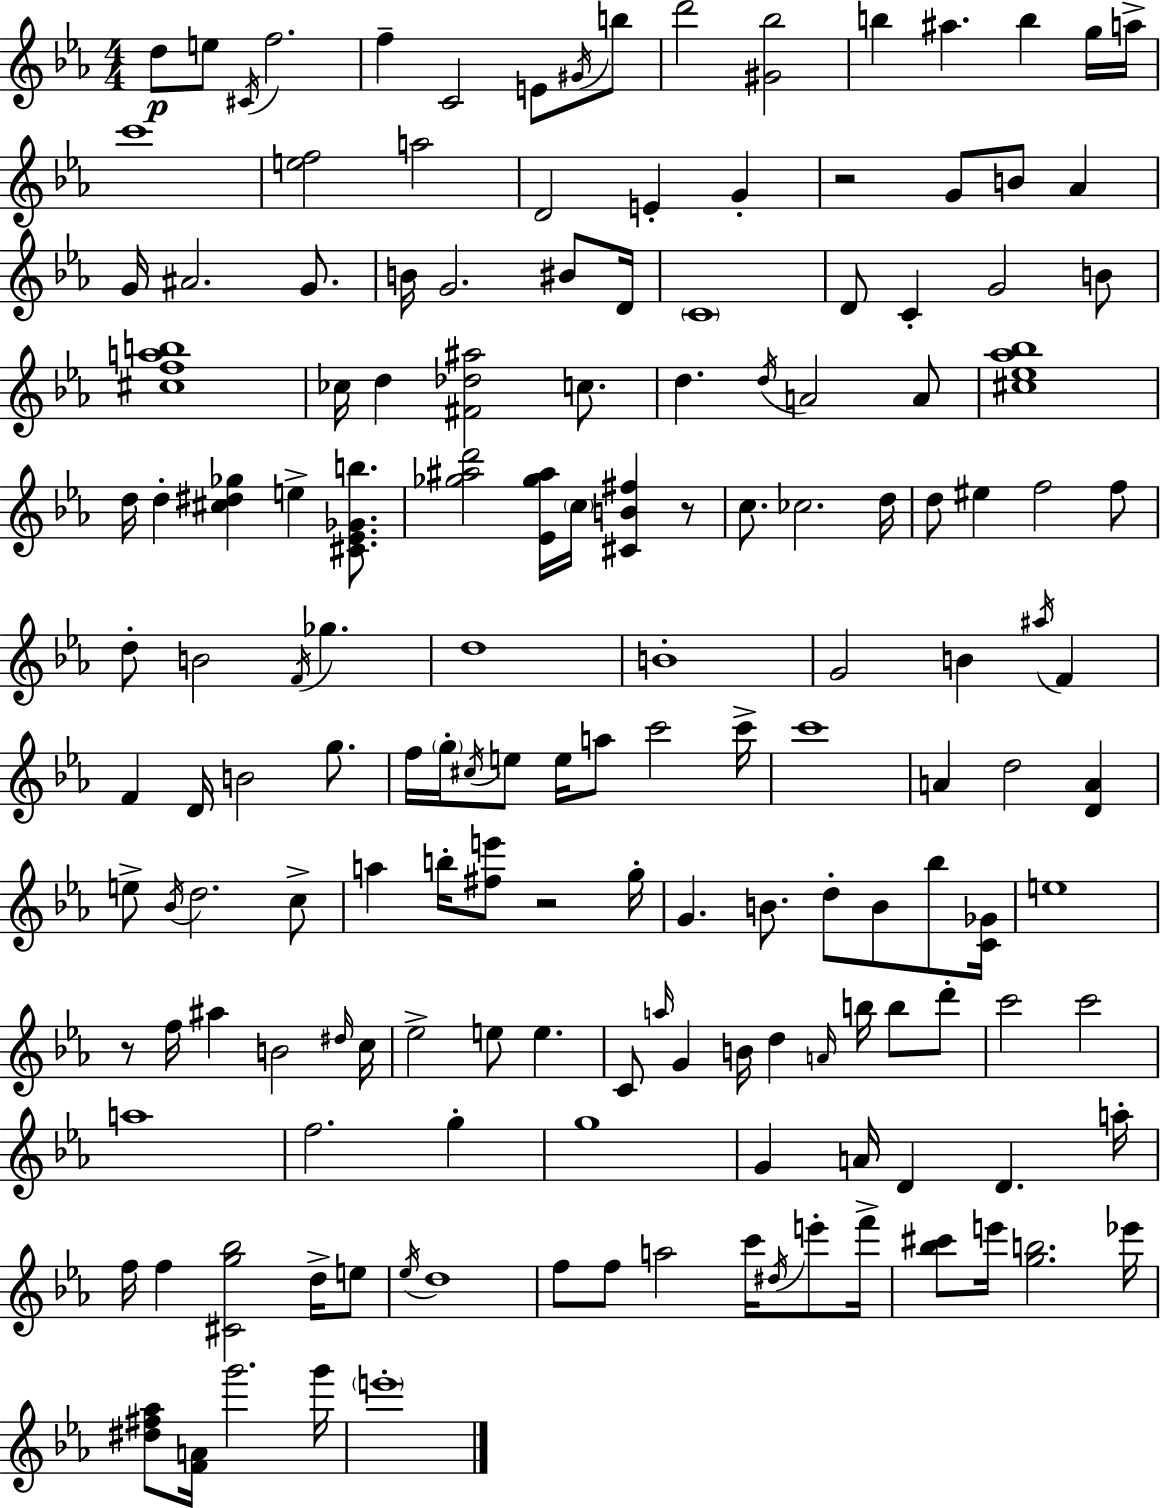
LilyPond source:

{
  \clef treble
  \numericTimeSignature
  \time 4/4
  \key c \minor
  d''8\p e''8 \acciaccatura { cis'16 } f''2. | f''4-- c'2 e'8 \acciaccatura { gis'16 } b''8 | d'''2 <gis' bes''>2 | b''4 ais''4. b''4 g''16 a''16-> | \break c'''1 | <e'' f''>2 a''2 | d'2 e'4-. g'4-. | r2 g'8 b'8 aes'4 | \break g'16 ais'2. g'8. | b'16 g'2. bis'8 d'16 | \parenthesize c'1 | d'8 c'4-. g'2 b'8 | \break <cis'' f'' a'' b''>1 | ces''16 d''4 <fis' des'' ais''>2 c''8. | d''4. \acciaccatura { d''16 } a'2 a'8 | <cis'' ees'' aes'' bes''>1 | \break d''16 d''4-. <cis'' dis'' ges''>4 e''4-> <cis' ees' ges' b''>8. | <ges'' ais'' d'''>2 <ees' ges'' ais''>16 \parenthesize c''16 <cis' b' fis''>4 r8 | c''8. ces''2. d''16 | d''8 eis''4 f''2 f''8 | \break d''8-. b'2 \acciaccatura { f'16 } ges''4. | d''1 | b'1-. | g'2 b'4 \acciaccatura { ais''16 } f'4 | \break f'4 d'16 b'2 g''8. | f''16 \parenthesize g''16-. \acciaccatura { cis''16 } e''8 e''16 a''8 c'''2 c'''16-> | c'''1 | a'4 d''2 <d' a'>4 | \break e''8-> \acciaccatura { bes'16 } d''2. c''8-> | a''4 b''16-. <fis'' e'''>8 r2 g''16-. | g'4. b'8. d''8-. b'8 bes''8 <c' ges'>16 | e''1 | \break r8 f''16 ais''4 b'2 \grace { dis''16 } c''16 | ees''2-> e''8 e''4. | c'8 \grace { a''16 } g'4 b'16 d''4 \grace { a'16 } b''16 b''8 d'''8-. | c'''2 c'''2 | \break a''1 | f''2. g''4-. | g''1 | g'4 a'16 d'4 d'4. a''16-. | \break f''16 f''4 <cis' g'' bes''>2 d''16-> e''8 | \acciaccatura { ees''16 } d''1 | f''8 f''8 a''2 c'''16 \acciaccatura { dis''16 } e'''8-. f'''16-> | <bes'' cis'''>8 e'''16 <g'' b''>2. ees'''16 | \break <dis'' fis'' aes''>8 <f' a'>16 g'''2. g'''16 | \parenthesize e'''1-. | \bar "|."
}